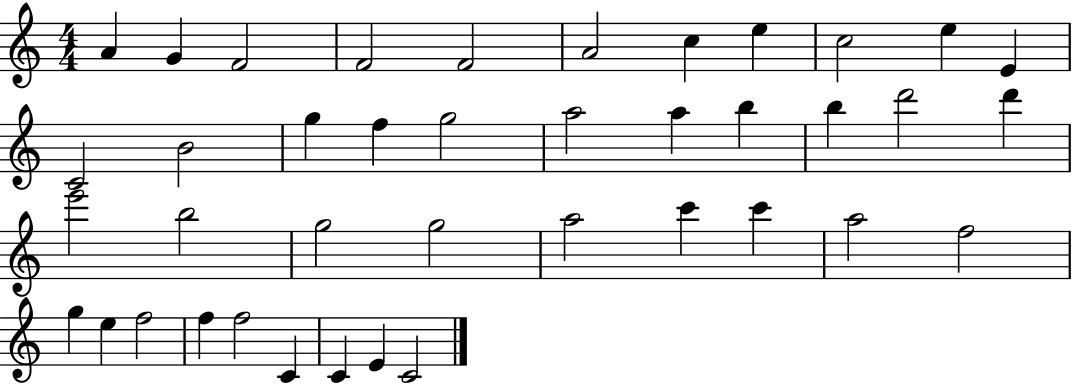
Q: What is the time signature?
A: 4/4